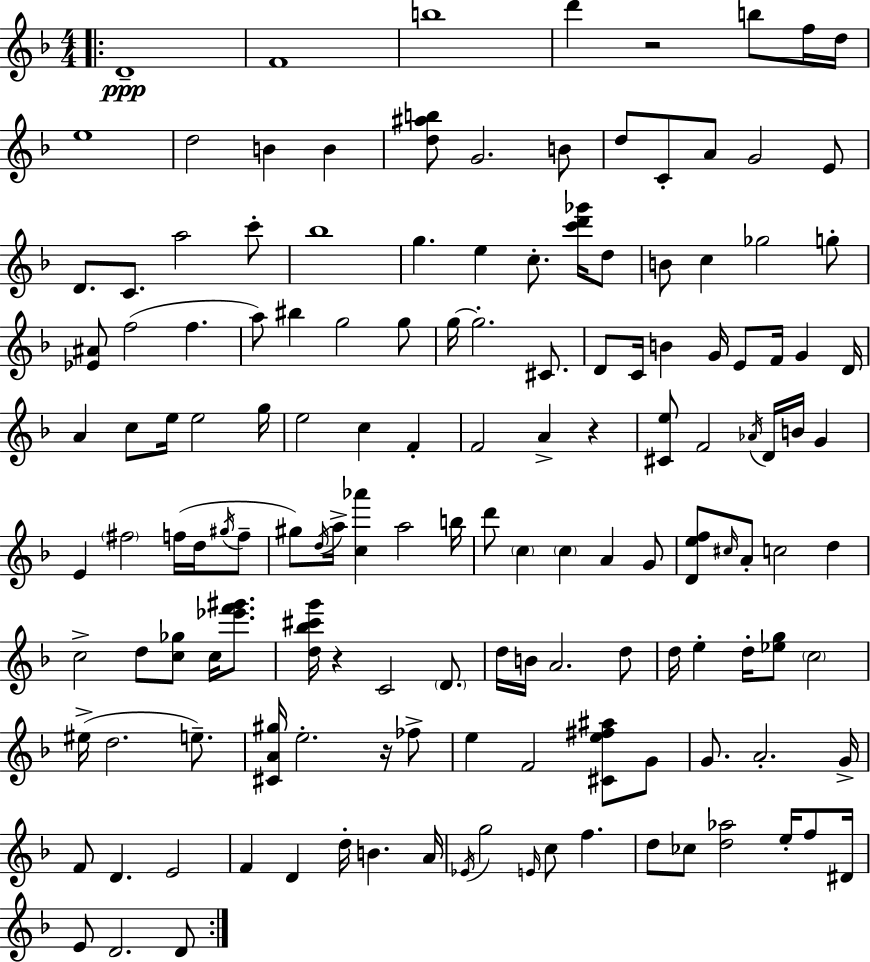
{
  \clef treble
  \numericTimeSignature
  \time 4/4
  \key f \major
  \repeat volta 2 { \bar ".|:" d'1--\ppp | f'1 | b''1 | d'''4 r2 b''8 f''16 d''16 | \break e''1 | d''2 b'4 b'4 | <d'' ais'' b''>8 g'2. b'8 | d''8 c'8-. a'8 g'2 e'8 | \break d'8. c'8. a''2 c'''8-. | bes''1 | g''4. e''4 c''8.-. <c''' d''' ges'''>16 d''8 | b'8 c''4 ges''2 g''8-. | \break <ees' ais'>8 f''2( f''4. | a''8) bis''4 g''2 g''8 | g''16~ g''2.-. cis'8. | d'8 c'16 b'4 g'16 e'8 f'16 g'4 d'16 | \break a'4 c''8 e''16 e''2 g''16 | e''2 c''4 f'4-. | f'2 a'4-> r4 | <cis' e''>8 f'2 \acciaccatura { aes'16 } d'16 b'16 g'4 | \break e'4 \parenthesize fis''2 f''16( d''16 \acciaccatura { gis''16 } f''8-- | gis''8) \acciaccatura { d''16 } a''16-> <c'' aes'''>4 a''2 b''16 | d'''8 \parenthesize c''4 \parenthesize c''4 a'4 g'8 | <d' e'' f''>8 \grace { cis''16 } a'8-. c''2 d''4 | \break c''2-> d''8 <c'' ges''>8 c''16 <ees''' f''' gis'''>8. | <d'' bes'' cis''' g'''>16 r4 c'2 \parenthesize d'8. | d''16 b'16 a'2. d''8 | d''16 e''4-. d''16-. <ees'' g''>8 \parenthesize c''2 | \break eis''16->( d''2. e''8.--) | <cis' a' gis''>16 e''2.-. r16 fes''8-> | e''4 f'2 <cis' e'' fis'' ais''>8 g'8 | g'8. a'2.-. g'16-> | \break f'8 d'4. e'2 | f'4 d'4 d''16-. b'4. a'16 | \acciaccatura { ees'16 } g''2 \grace { e'16 } c''8 f''4. | d''8 ces''8 <d'' aes''>2 e''16-. f''8 dis'16 | \break e'8 d'2. d'8 | }
}